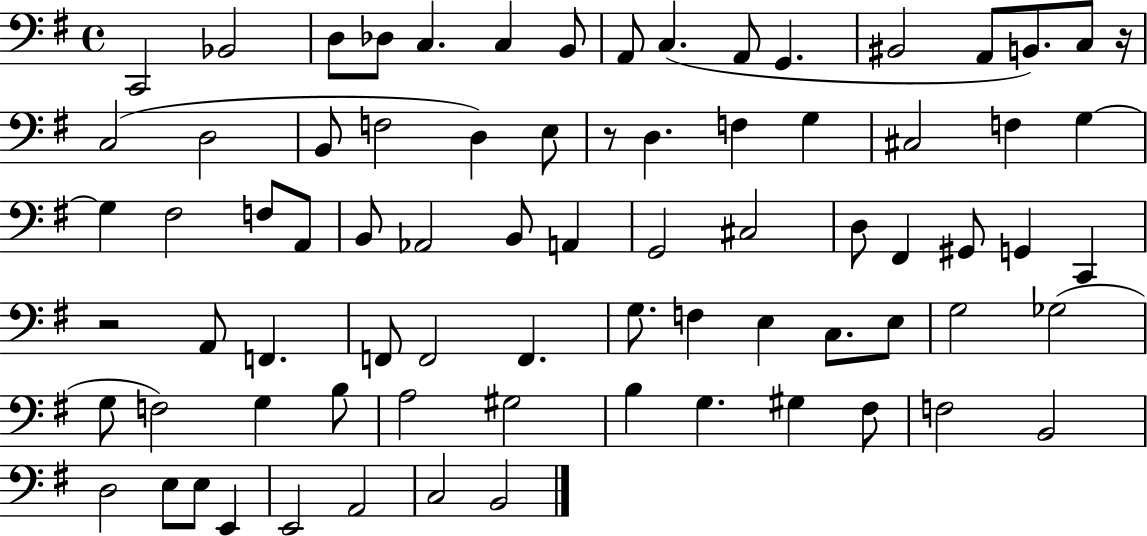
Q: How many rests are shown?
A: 3